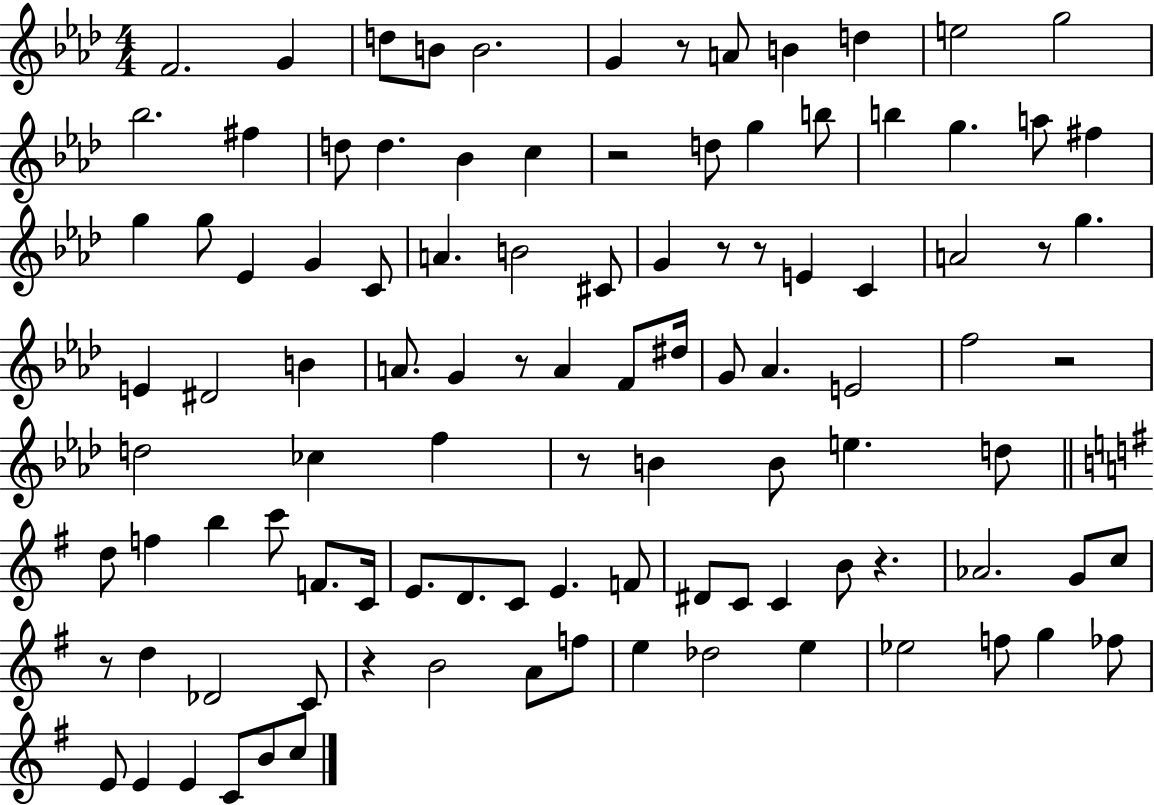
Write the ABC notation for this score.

X:1
T:
M:4/4
L:1/8
K:Ab
F6 G2 | =d =B =B6 | G2 z =A =B2 =d2 | =e4 g4 |
b6 ^f2 | =d =d3 B2 c2 | z4 =d g2 =b | =b2 g3 =a ^f2 |
g2 g E2 G2 C | =A3 =B4 ^C | G2 z z =E2 C2 | =A4 z g3 |
=E2 ^D4 =B2 | =A3/2 G2 z =A2 F ^d/2 | G A3 =E4 | f4 z4 |
=d4 _c2 f2 | z =B2 =B =e3 =d ||
K:Em
d =f2 b2 c' =F3/2 C/2 | E3/2 D3/2 C E3 =F | ^D C C2 B z3 | _A6 G c |
z d2 _D4 C | z2 B4 A =f | e2 _d4 e2 | _e4 =f g2 _f |
E E2 E2 C B c |]